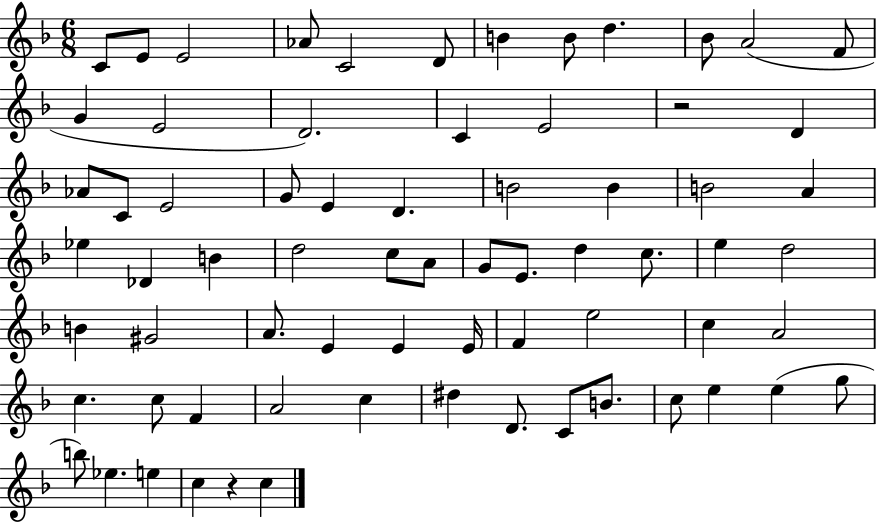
{
  \clef treble
  \numericTimeSignature
  \time 6/8
  \key f \major
  c'8 e'8 e'2 | aes'8 c'2 d'8 | b'4 b'8 d''4. | bes'8 a'2( f'8 | \break g'4 e'2 | d'2.) | c'4 e'2 | r2 d'4 | \break aes'8 c'8 e'2 | g'8 e'4 d'4. | b'2 b'4 | b'2 a'4 | \break ees''4 des'4 b'4 | d''2 c''8 a'8 | g'8 e'8. d''4 c''8. | e''4 d''2 | \break b'4 gis'2 | a'8. e'4 e'4 e'16 | f'4 e''2 | c''4 a'2 | \break c''4. c''8 f'4 | a'2 c''4 | dis''4 d'8. c'8 b'8. | c''8 e''4 e''4( g''8 | \break b''8) ees''4. e''4 | c''4 r4 c''4 | \bar "|."
}